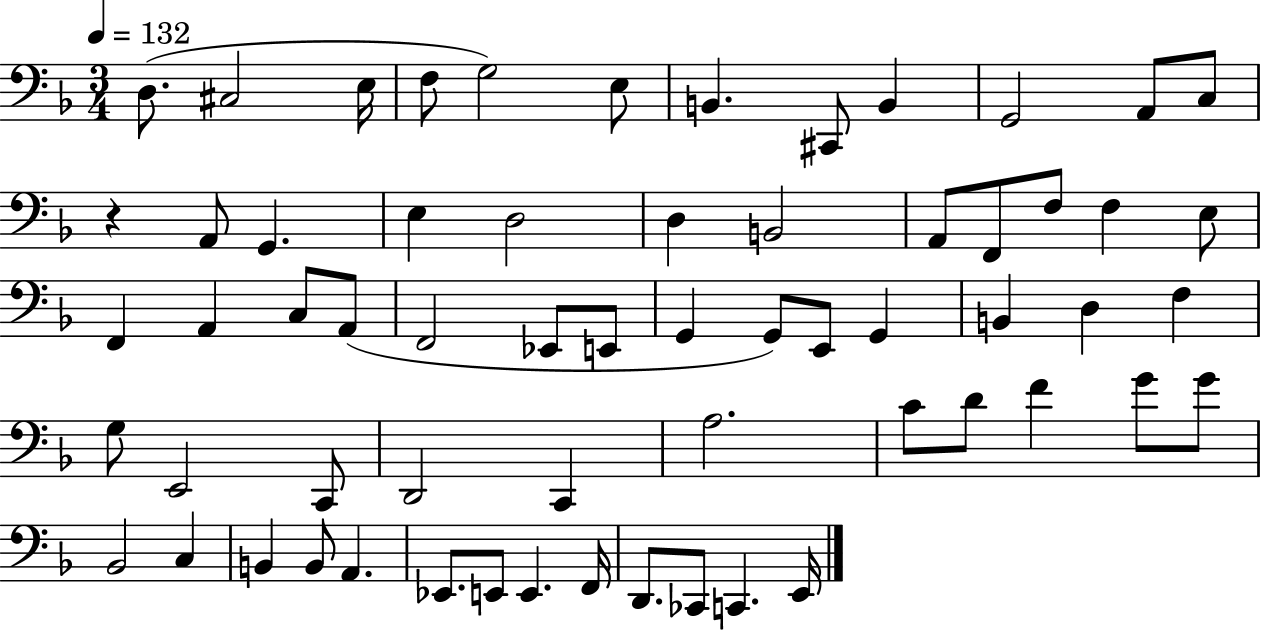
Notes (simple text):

D3/e. C#3/h E3/s F3/e G3/h E3/e B2/q. C#2/e B2/q G2/h A2/e C3/e R/q A2/e G2/q. E3/q D3/h D3/q B2/h A2/e F2/e F3/e F3/q E3/e F2/q A2/q C3/e A2/e F2/h Eb2/e E2/e G2/q G2/e E2/e G2/q B2/q D3/q F3/q G3/e E2/h C2/e D2/h C2/q A3/h. C4/e D4/e F4/q G4/e G4/e Bb2/h C3/q B2/q B2/e A2/q. Eb2/e. E2/e E2/q. F2/s D2/e. Cb2/e C2/q. E2/s